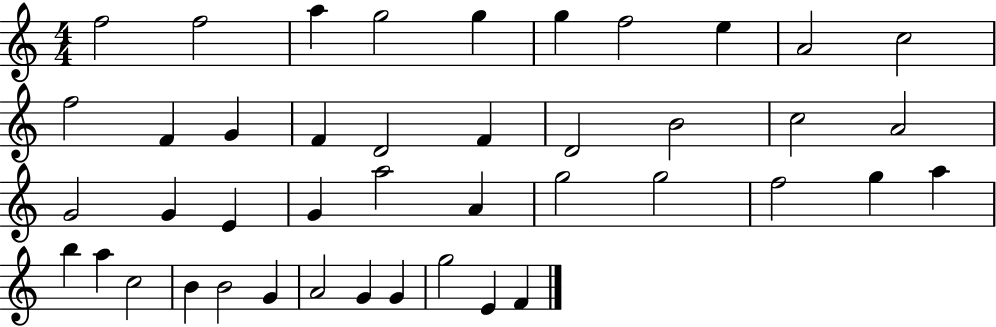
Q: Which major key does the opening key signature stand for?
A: C major